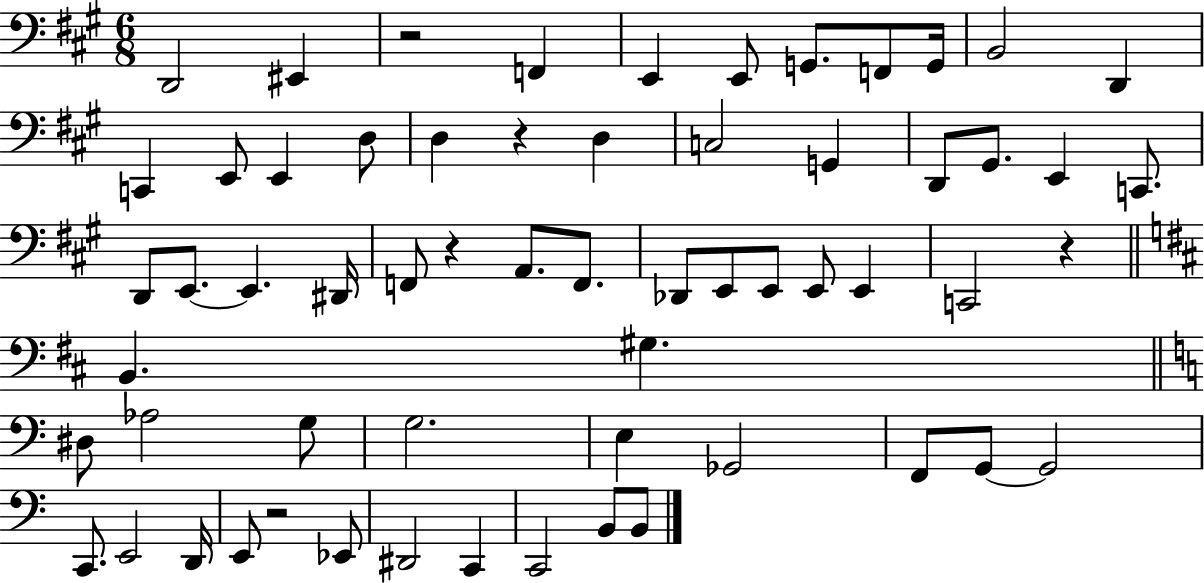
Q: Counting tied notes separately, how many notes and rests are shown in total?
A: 61